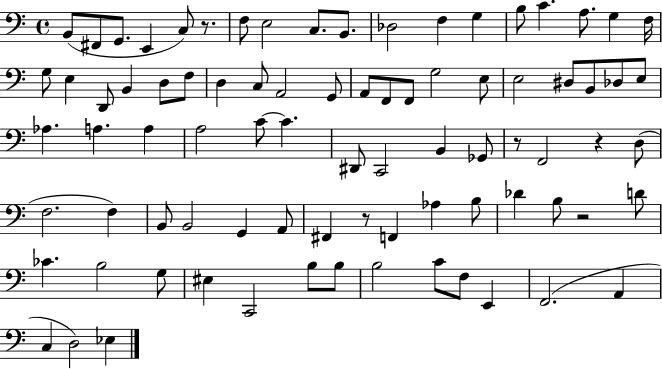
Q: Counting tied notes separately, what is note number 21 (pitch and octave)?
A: B2